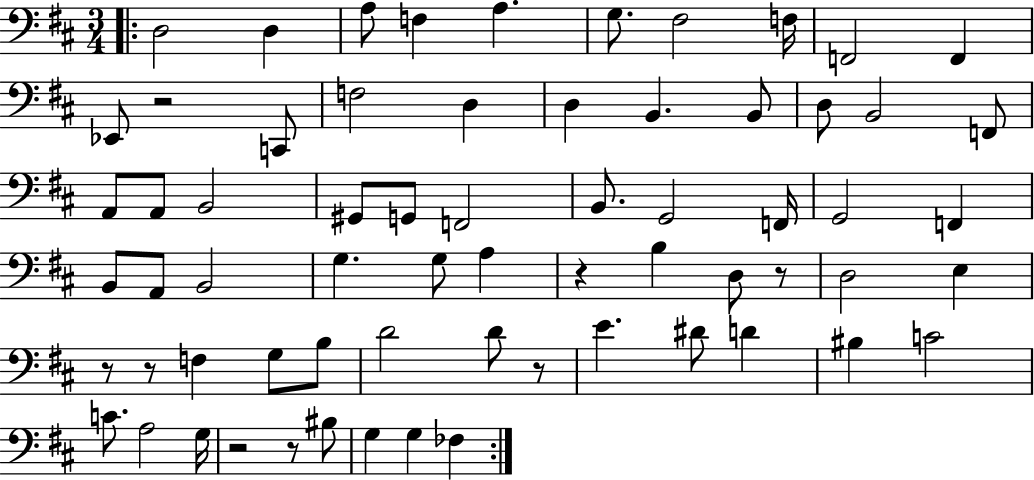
{
  \clef bass
  \numericTimeSignature
  \time 3/4
  \key d \major
  \repeat volta 2 { \bar ".|:" d2 d4 | a8 f4 a4. | g8. fis2 f16 | f,2 f,4 | \break ees,8 r2 c,8 | f2 d4 | d4 b,4. b,8 | d8 b,2 f,8 | \break a,8 a,8 b,2 | gis,8 g,8 f,2 | b,8. g,2 f,16 | g,2 f,4 | \break b,8 a,8 b,2 | g4. g8 a4 | r4 b4 d8 r8 | d2 e4 | \break r8 r8 f4 g8 b8 | d'2 d'8 r8 | e'4. dis'8 d'4 | bis4 c'2 | \break c'8. a2 g16 | r2 r8 bis8 | g4 g4 fes4 | }
}